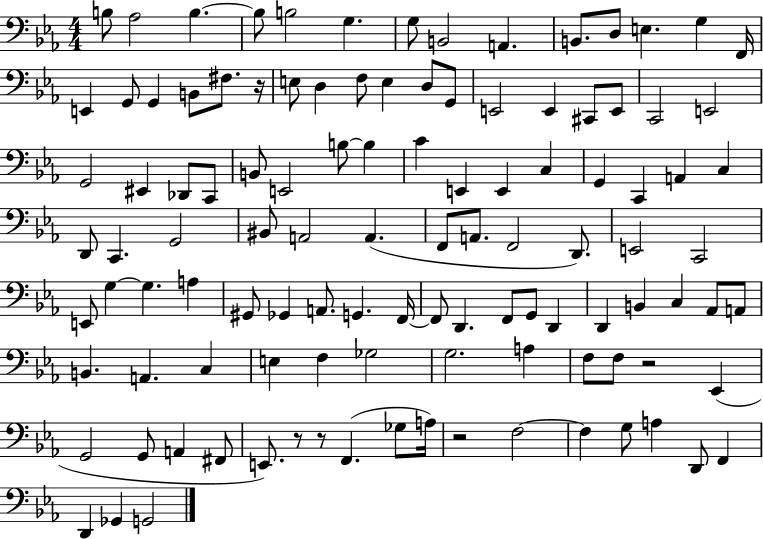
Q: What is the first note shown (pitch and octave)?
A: B3